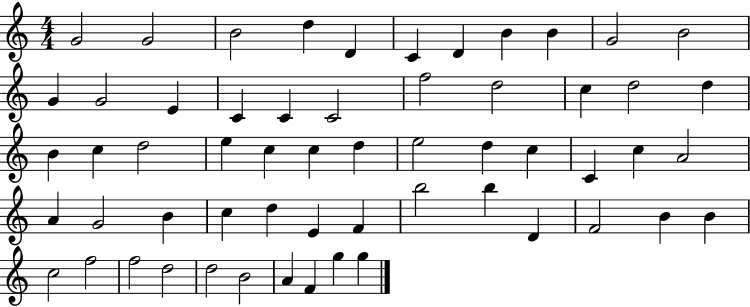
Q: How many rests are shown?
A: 0